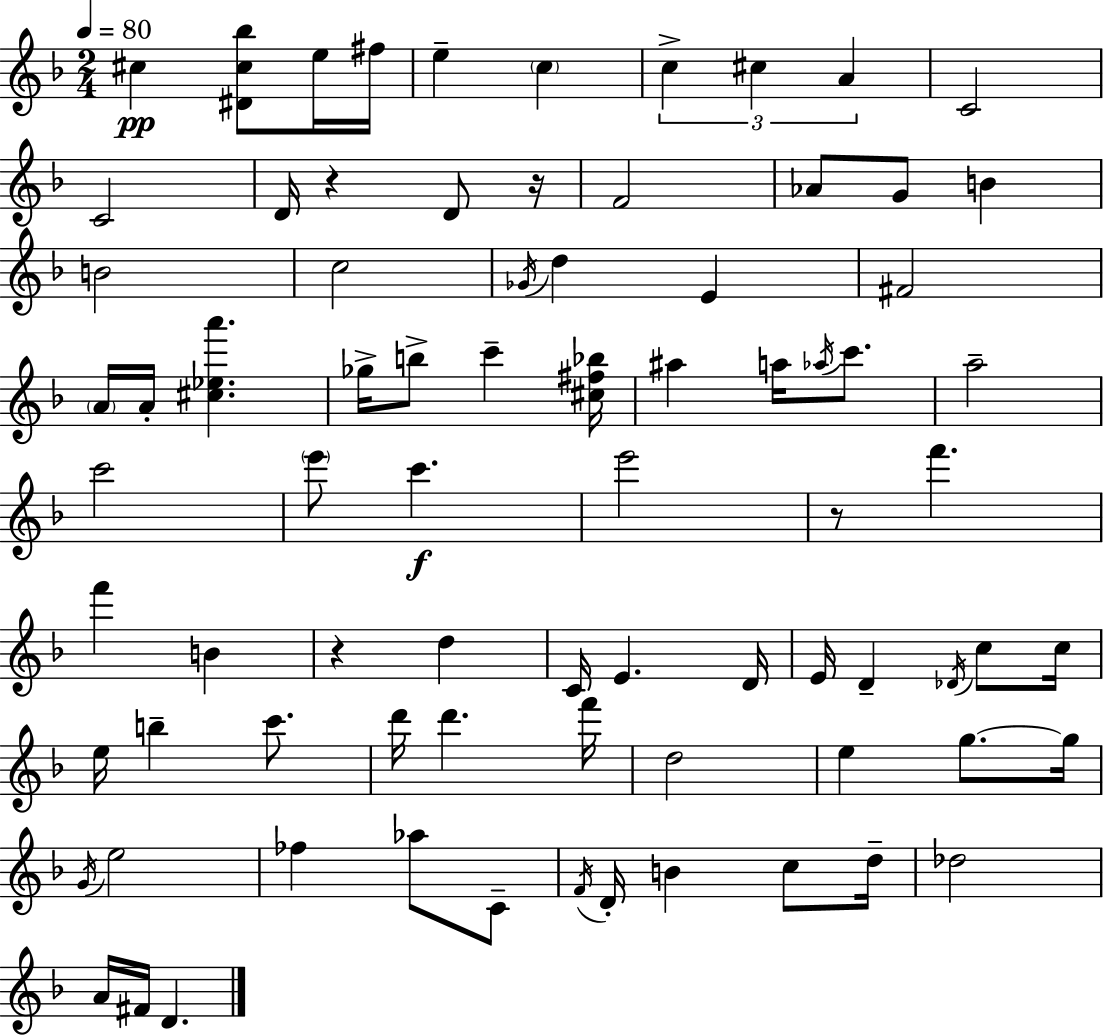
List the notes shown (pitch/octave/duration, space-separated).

C#5/q [D#4,C#5,Bb5]/e E5/s F#5/s E5/q C5/q 3(C5/q C#5/q A4/q) C4/h C4/h D4/s R/q D4/e R/s F4/h Ab4/e G4/e B4/q B4/h C5/h {Gb4/s} D5/q E4/q F#4/h A4/s A4/s [C#5,Eb5,A6]/q. Gb5/s B5/e C6/q [C#5,F#5,Bb5]/s A#5/q A5/s {Ab5/s} C6/e. A5/h C6/h E6/e C6/q. E6/h R/e F6/q. F6/q B4/q R/q D5/q C4/s E4/q. D4/s E4/s D4/q {Db4/s} C5/e C5/s E5/s B5/q C6/e. D6/s D6/q. F6/s D5/h E5/q G5/e. G5/s {G4/s} E5/h Fb5/q Ab5/e C4/e {F4/s} D4/s B4/q C5/e D5/s Db5/h A4/s F#4/s D4/q.